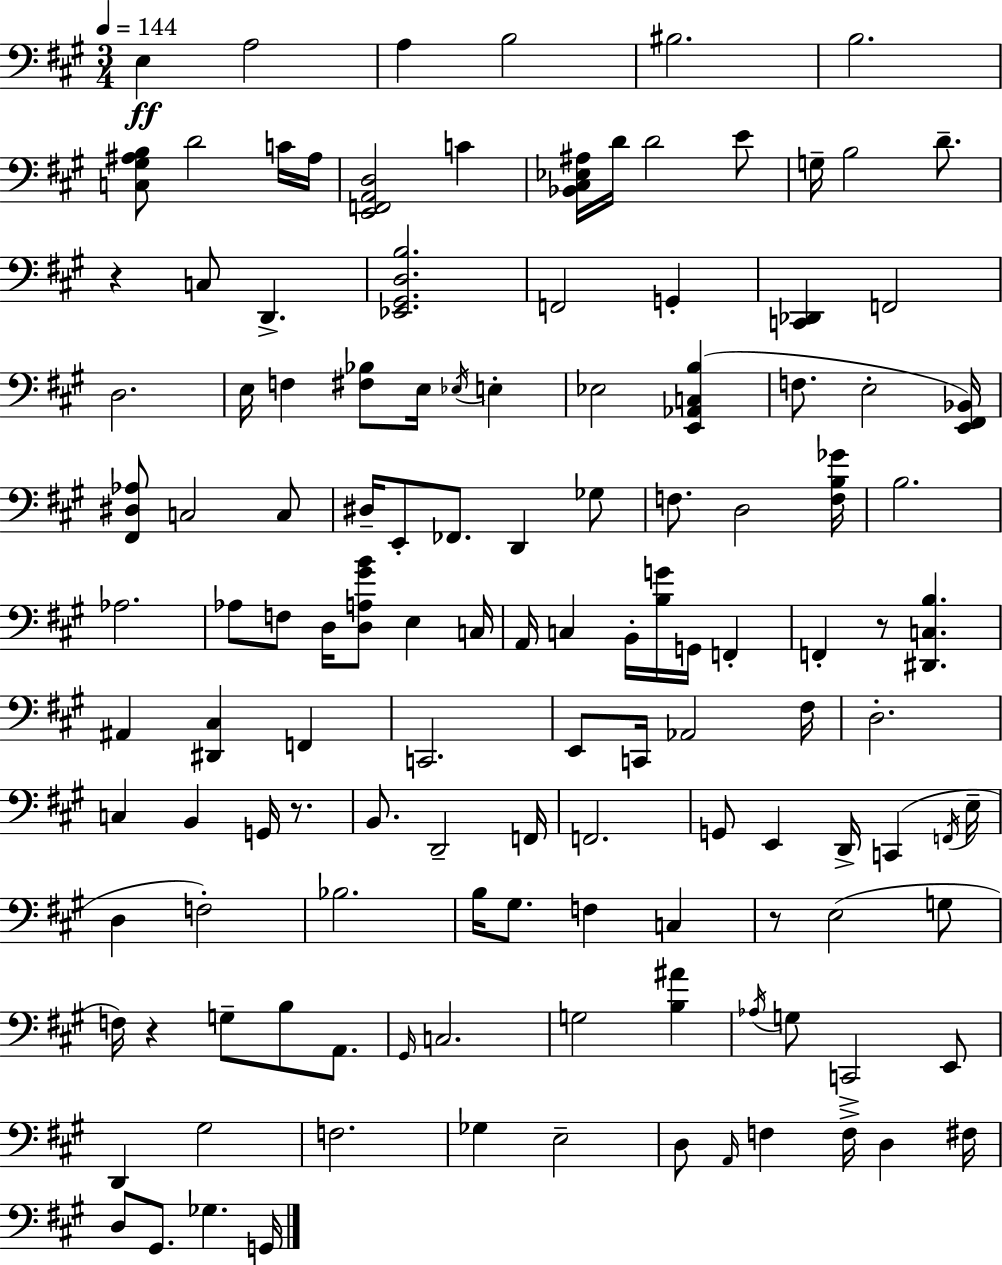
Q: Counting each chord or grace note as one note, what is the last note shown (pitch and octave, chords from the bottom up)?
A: G2